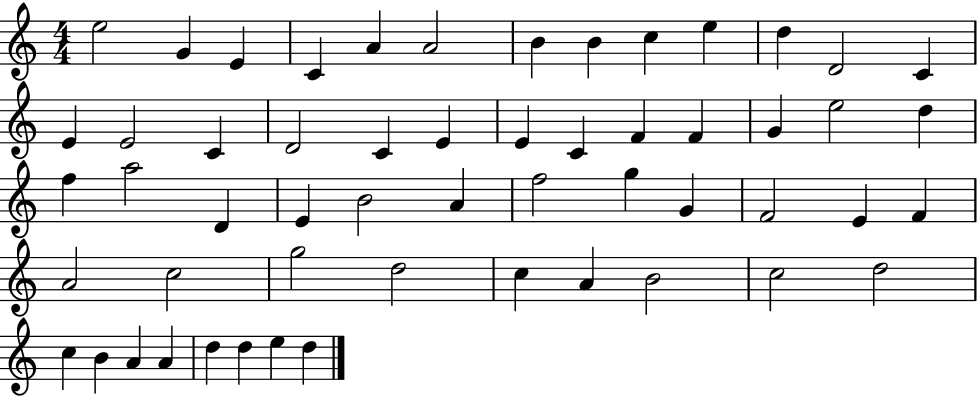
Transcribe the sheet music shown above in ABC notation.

X:1
T:
M:4/4
L:1/8
K:C
e4 G2 E2 | C2 A2 A4 | B2 B2 c2 e2 | d2 D4 C2 |
E2 E4 C2 | D4 C2 E2 | E2 C2 F2 F2 | G2 e4 d2 |
f2 a4 D2 | E2 B4 A2 | f4 g2 G2 | F4 E2 F2 |
A4 c4 | g4 d4 | c2 A2 B4 | c4 d4 |
c2 B2 A2 A2 | d2 d2 e2 d2 |]